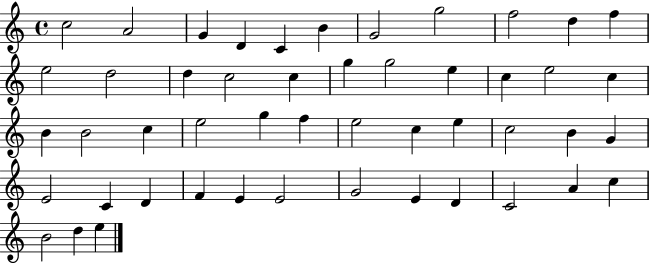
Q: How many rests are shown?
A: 0